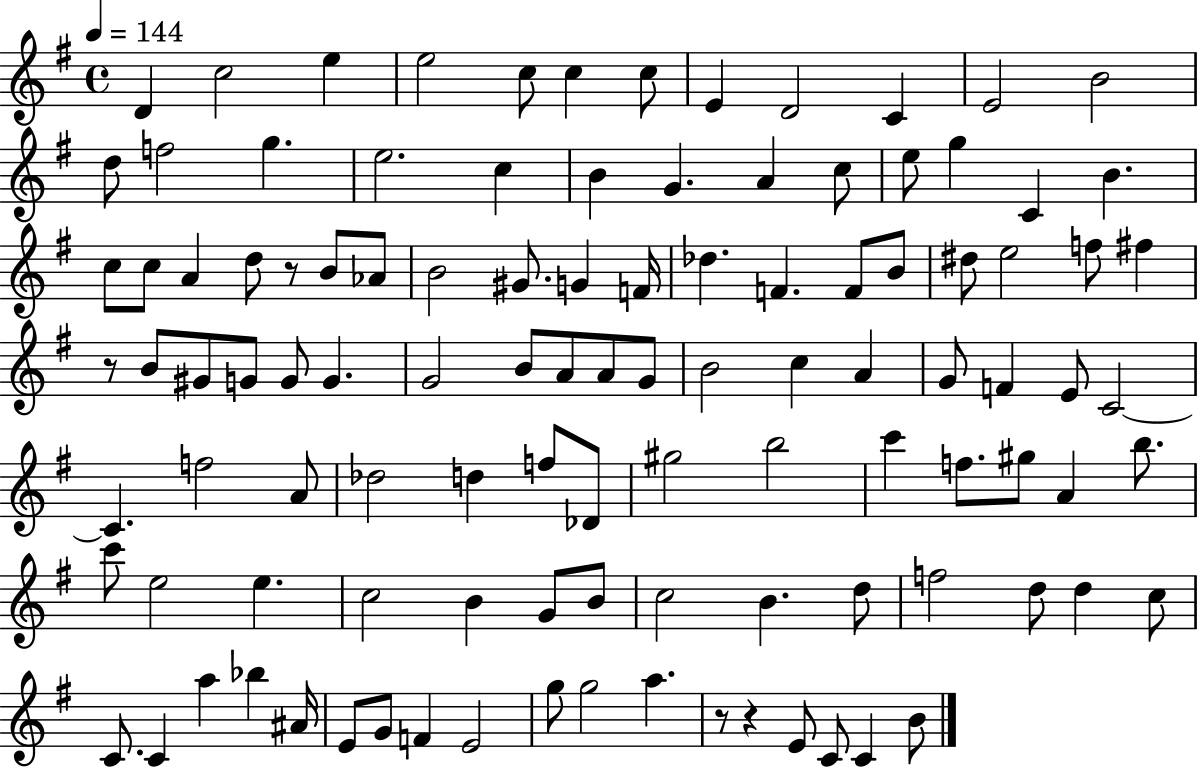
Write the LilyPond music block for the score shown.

{
  \clef treble
  \time 4/4
  \defaultTimeSignature
  \key g \major
  \tempo 4 = 144
  d'4 c''2 e''4 | e''2 c''8 c''4 c''8 | e'4 d'2 c'4 | e'2 b'2 | \break d''8 f''2 g''4. | e''2. c''4 | b'4 g'4. a'4 c''8 | e''8 g''4 c'4 b'4. | \break c''8 c''8 a'4 d''8 r8 b'8 aes'8 | b'2 gis'8. g'4 f'16 | des''4. f'4. f'8 b'8 | dis''8 e''2 f''8 fis''4 | \break r8 b'8 gis'8 g'8 g'8 g'4. | g'2 b'8 a'8 a'8 g'8 | b'2 c''4 a'4 | g'8 f'4 e'8 c'2~ | \break c'4. f''2 a'8 | des''2 d''4 f''8 des'8 | gis''2 b''2 | c'''4 f''8. gis''8 a'4 b''8. | \break c'''8 e''2 e''4. | c''2 b'4 g'8 b'8 | c''2 b'4. d''8 | f''2 d''8 d''4 c''8 | \break c'8. c'4 a''4 bes''4 ais'16 | e'8 g'8 f'4 e'2 | g''8 g''2 a''4. | r8 r4 e'8 c'8 c'4 b'8 | \break \bar "|."
}